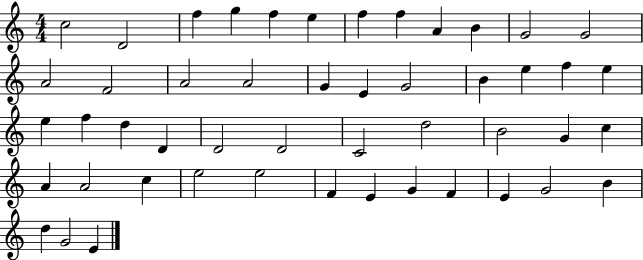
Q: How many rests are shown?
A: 0